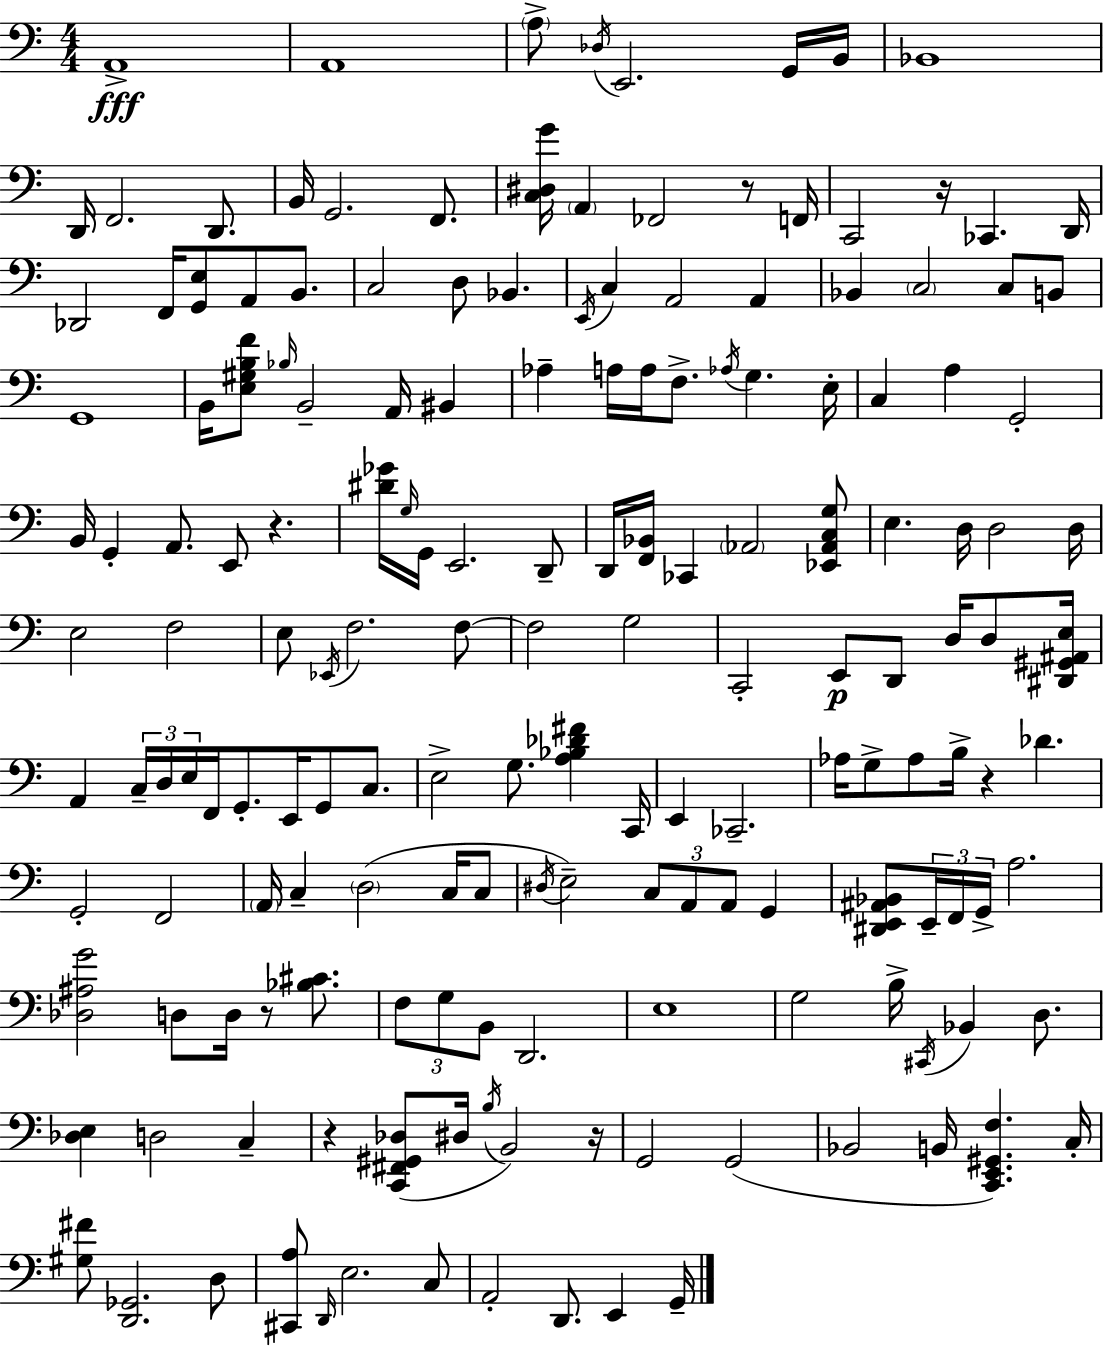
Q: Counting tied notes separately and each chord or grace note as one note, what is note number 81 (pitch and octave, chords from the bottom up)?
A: C2